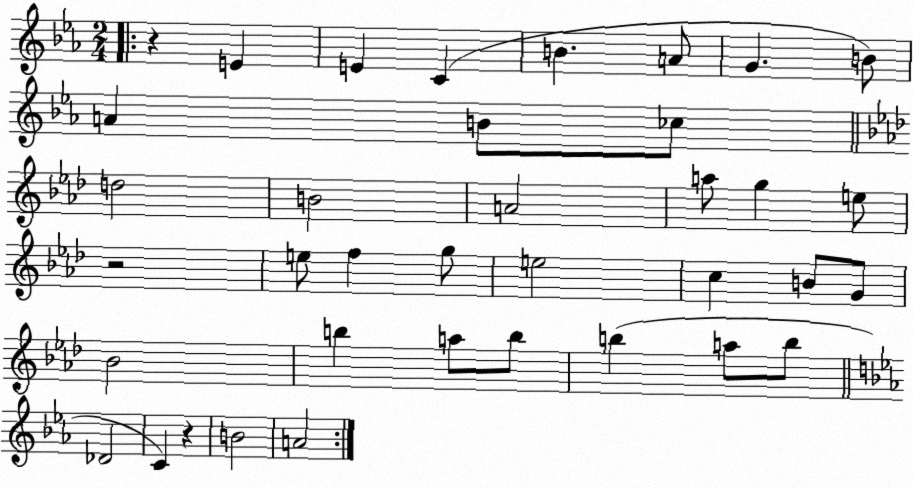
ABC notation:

X:1
T:
M:2/4
L:1/8
K:Eb
|: z2 =E2 | =E2 (C2 | =B3 =A | G3 =B) |
=A2 =B _c ||
K:Ab
=d4 | =B4 | =A4 | =a g2 =e |
z4 | =e f2 g | =e4 | c2 =B G |
B4 | =b2 =a =b | (=b2 =a =b ||
K:Cm
_D4 | C2) z2 | =B4 | =A4 :|